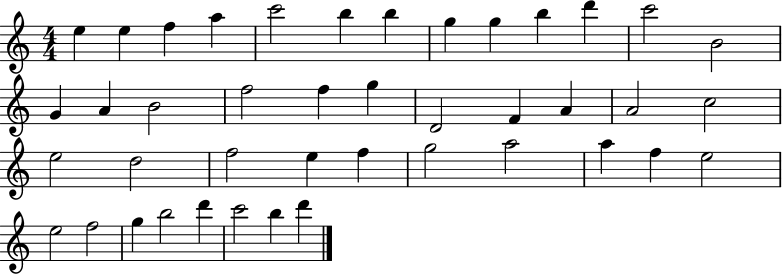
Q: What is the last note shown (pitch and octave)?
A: D6